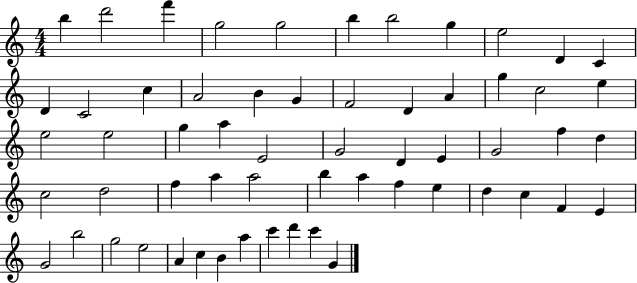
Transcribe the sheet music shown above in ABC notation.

X:1
T:
M:4/4
L:1/8
K:C
b2 d'4 f'2 | g4 g4 | b2 b4 g2 | e4 D2 C2 |
D2 C4 c2 | A4 B2 G2 | F4 D2 A2 | g2 c4 e2 |
e4 e4 | g2 a2 E4 | G4 D2 E2 | G4 f2 d2 |
c4 d4 | f2 a2 a4 | b2 a2 f2 e2 | d2 c2 F2 E2 |
G4 b4 | g4 e4 | A2 c2 B2 a2 | c'2 d'2 c'2 G2 |]